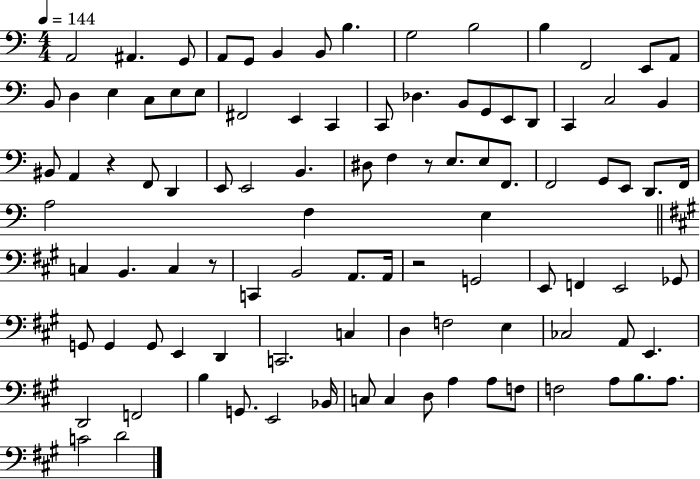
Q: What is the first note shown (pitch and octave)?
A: A2